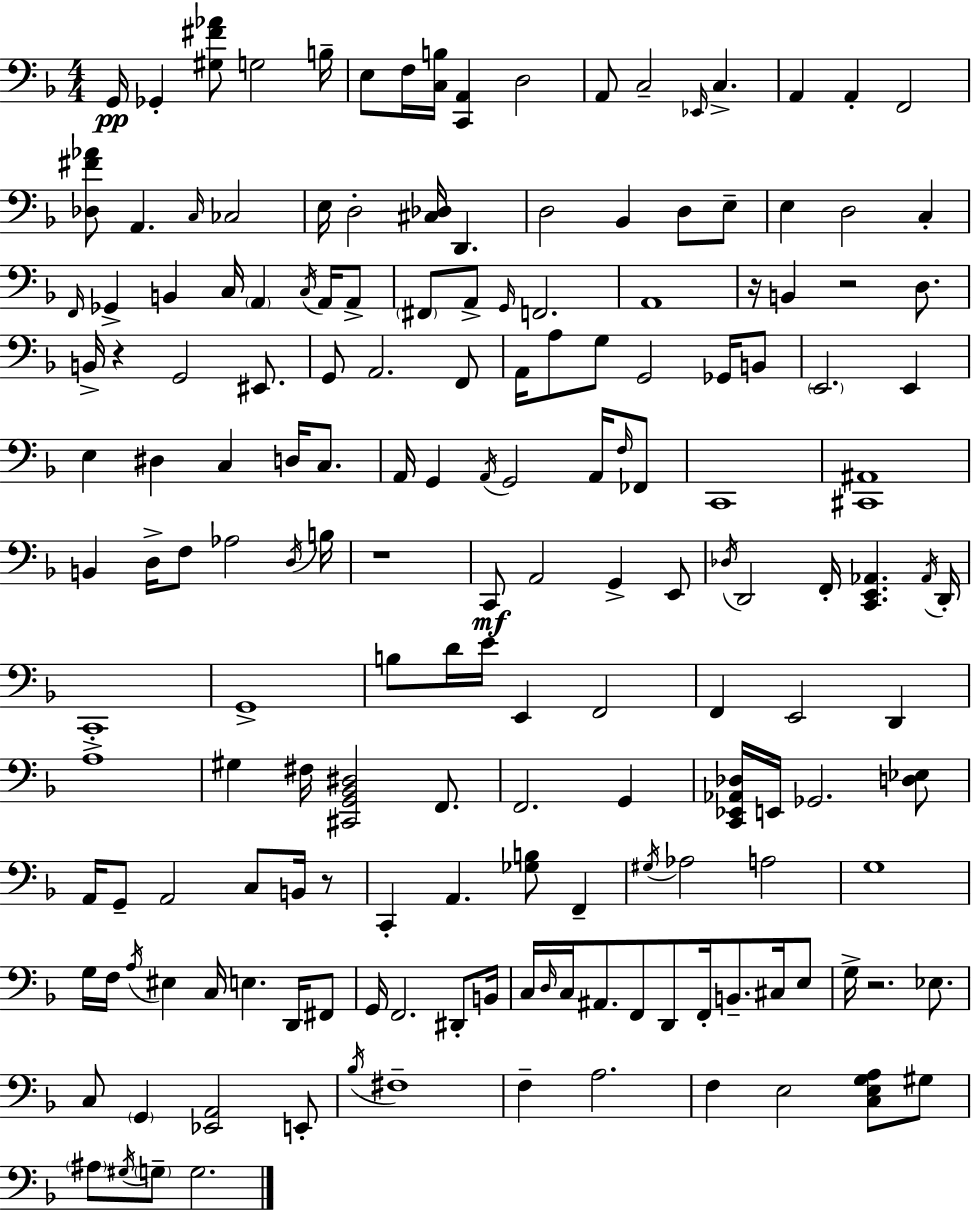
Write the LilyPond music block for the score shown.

{
  \clef bass
  \numericTimeSignature
  \time 4/4
  \key d \minor
  g,16\pp ges,4-. <gis fis' aes'>8 g2 b16-- | e8 f16 <c b>16 <c, a,>4 d2 | a,8 c2-- \grace { ees,16 } c4.-> | a,4 a,4-. f,2 | \break <des fis' aes'>8 a,4. \grace { c16 } ces2 | e16 d2-. <cis des>16 d,4. | d2 bes,4 d8 e8-- | e4 d2 c4-. | \break \grace { f,16 } ges,4-> b,4 c16 \parenthesize a,4 \acciaccatura { c16 } a,16 a,8-> | \parenthesize fis,8 a,8-> \grace { g,16 } f,2. | a,1 | r16 b,4 r2 d8. | \break b,16-> r4 g,2 eis,8. | g,8 a,2. f,8 | a,16 a8 g8 g,2 ges,16 b,8 | \parenthesize e,2. e,4 | \break e4 dis4 c4 d16 c8. | a,16 g,4 \acciaccatura { a,16 } g,2 a,16 \grace { f16 } fes,8 | c,1 | <cis, ais,>1 | \break b,4 d16-> f8 aes2 \acciaccatura { d16 } b16 | r1 | c,8\mf a,2 g,4-> e,8 | \acciaccatura { des16 } d,2 f,16-. <c, e, aes,>4. \acciaccatura { aes,16 } d,16-. | \break c,1-. | g,1-> | b8 d'16 e'16 e,4 f,2 | f,4 e,2 d,4 | \break a1-> | gis4 fis16 <cis, g, bes, dis>2 f,8. | f,2. g,4 | <c, ees, aes, des>16 e,16 ges,2. <d ees>8 | \break a,16 g,8-- a,2 c8 b,16 r8 | c,4-. a,4. <ges b>8 f,4-- | \acciaccatura { gis16 } aes2 a2 | g1 | \break g16 f16 \acciaccatura { a16 } eis4 c16 e4. d,16 fis,8 | g,16 f,2. dis,8-. b,16 | c16 \grace { d16 } c16 ais,8. f,8 d,8 f,16-. b,8.-- cis16 e8 | g16-> r2. ees8. | \break c8 \parenthesize g,4 <ees, a,>2 e,8-. | \acciaccatura { bes16 } fis1-- | f4-- a2. | f4 e2 <c e g a>8 gis8 | \break \parenthesize ais8 \acciaccatura { gis16 } \parenthesize g8-- g2. | \bar "|."
}